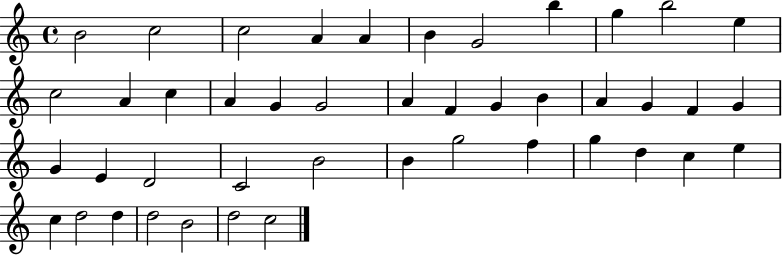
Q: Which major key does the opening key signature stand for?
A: C major